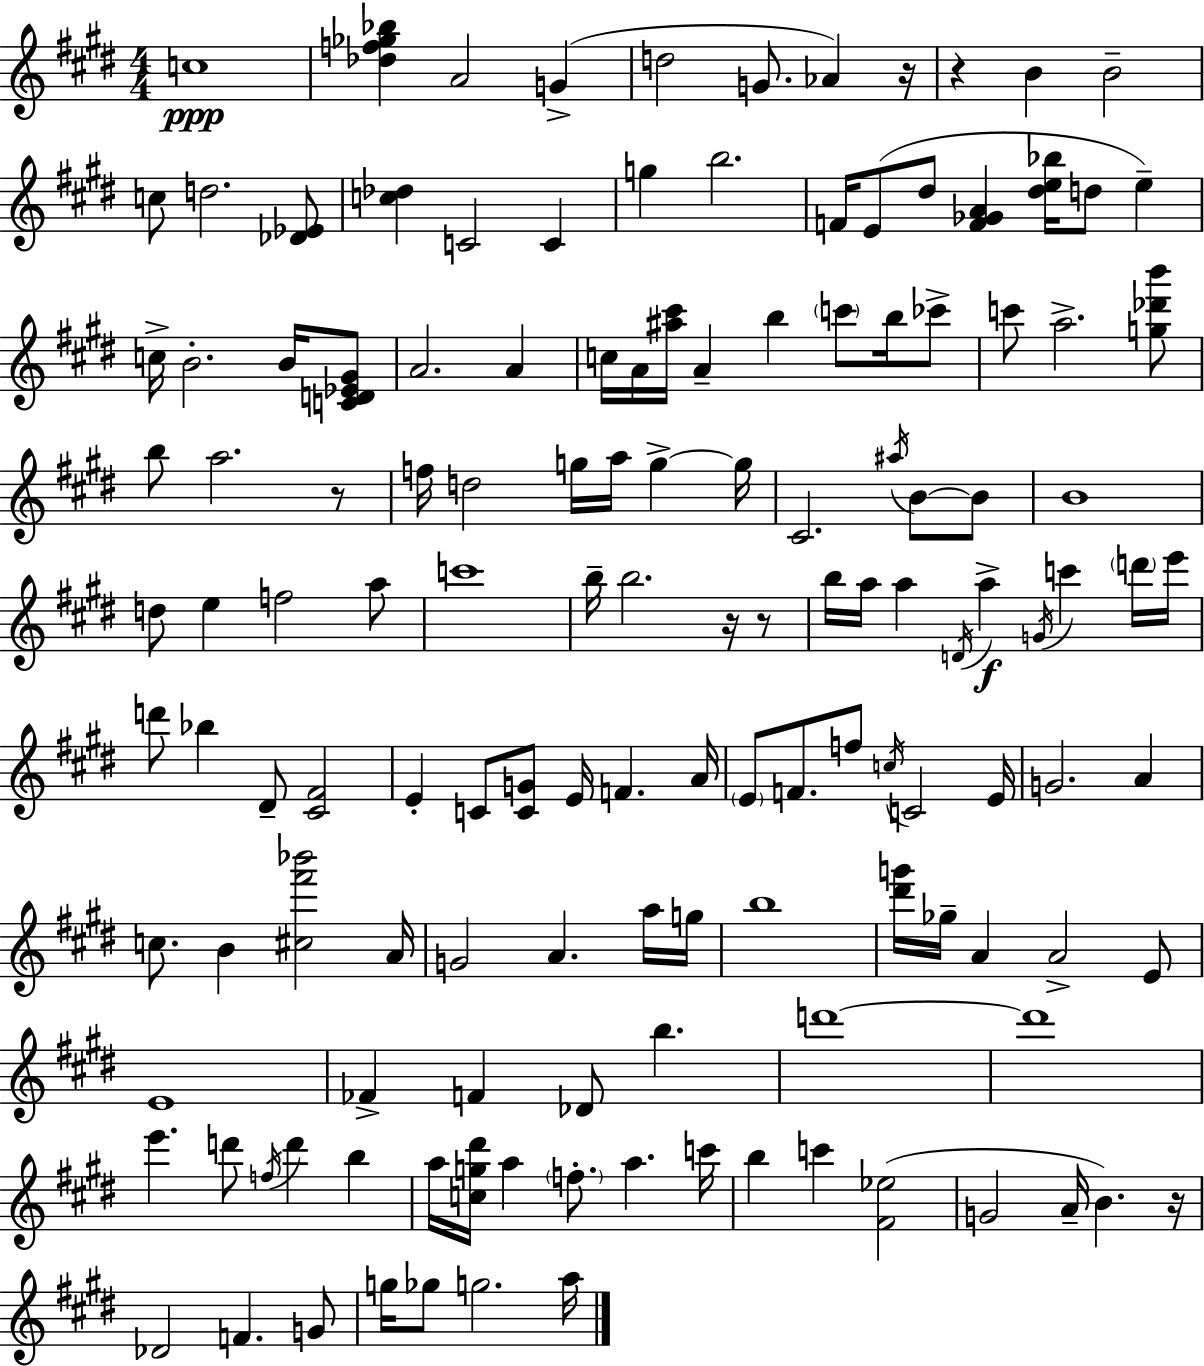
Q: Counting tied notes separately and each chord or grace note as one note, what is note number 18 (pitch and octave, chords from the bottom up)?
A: F4